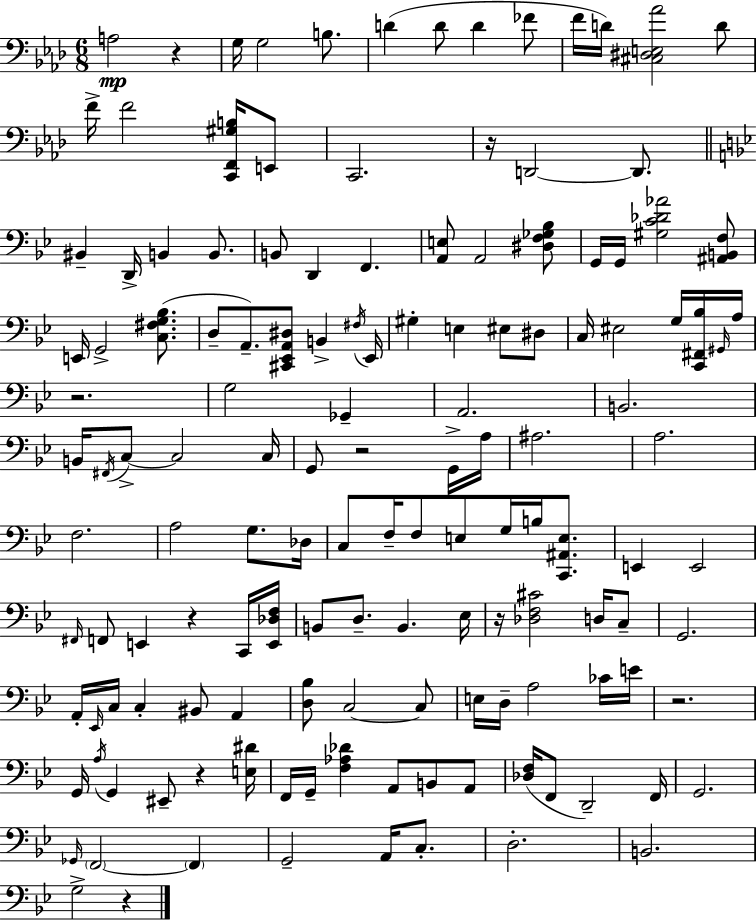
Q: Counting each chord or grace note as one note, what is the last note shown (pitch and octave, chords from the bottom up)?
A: G3